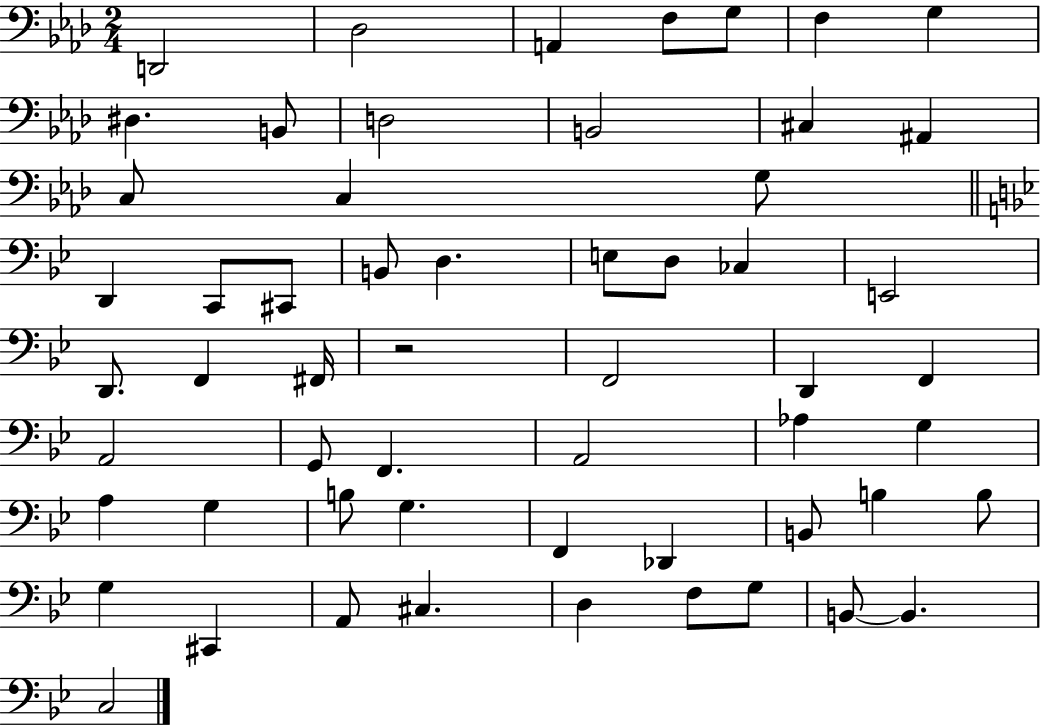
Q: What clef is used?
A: bass